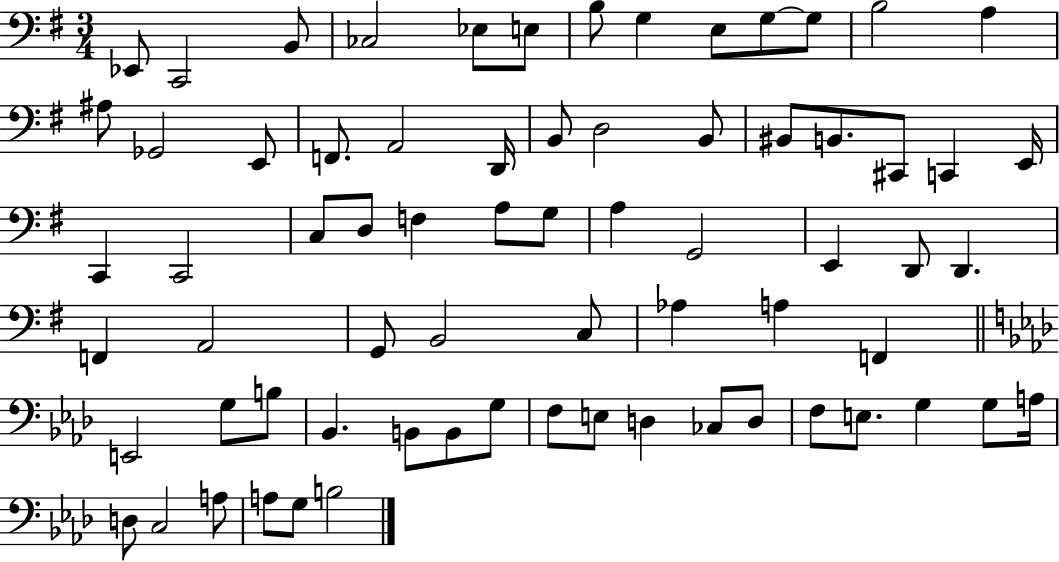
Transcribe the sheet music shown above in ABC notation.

X:1
T:
M:3/4
L:1/8
K:G clef=bass
_E,, C,,4 B,, | _C,4 _E, =E, | B, G,2 E, G,- G, | B,4 A,2 |
^A, _G,,4 E,, | =F,,3/2 A,,4 D,,/2 | B,, D,4 B,, | ^B,, =B,,3/2 ^C,, =C,,2 E,,/2 |
C,,2 C,,4 | C, D, =F,2 A, G, | A,2 G,,4 | E,,2 D,, D,,3 |
=F,,2 A,,4 | G,, B,,4 C, | _A,2 =A,2 =F,,2 ||
K:Fm clef=bass
=E,,4 G, =B, | B,,3 =B,, =B,, G, | F, =E, =D,2 _C, =D, | F, =E,3/2 G,2 G, =A,/2 |
=D, C,4 =A, | =A, G, =B,4 |]